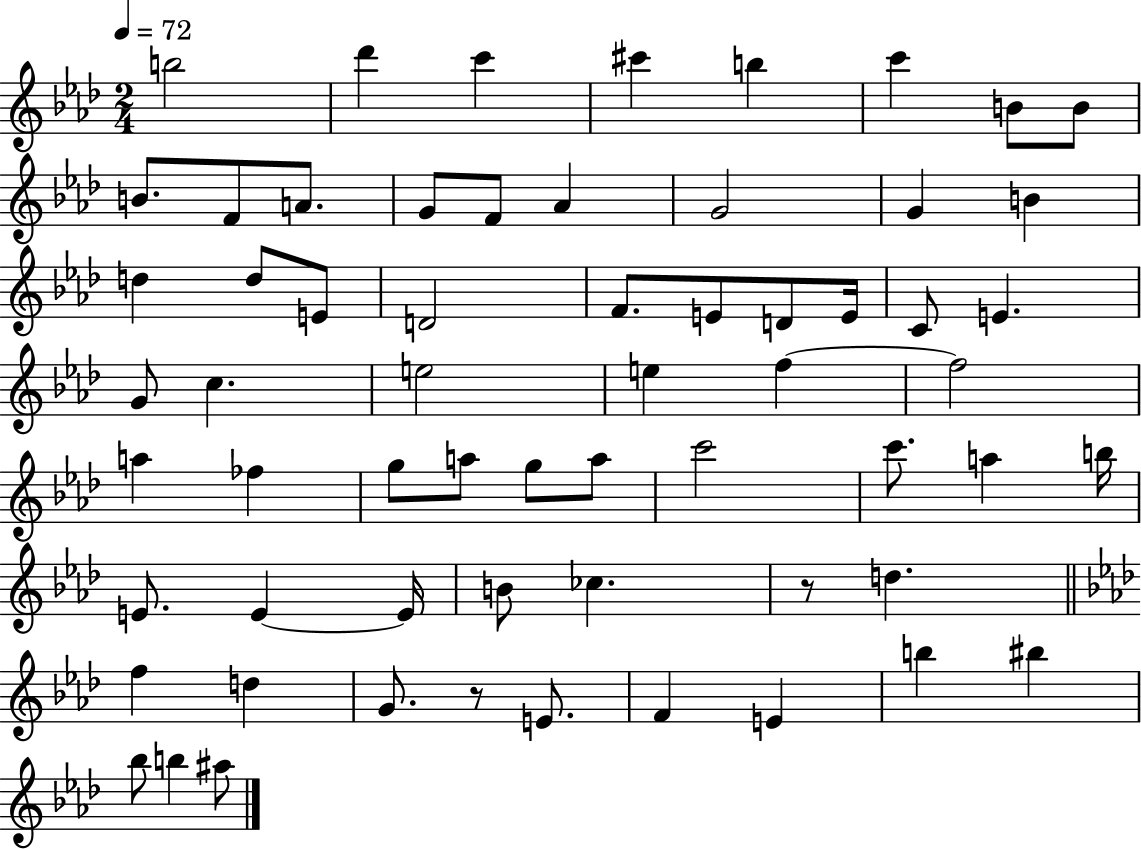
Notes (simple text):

B5/h Db6/q C6/q C#6/q B5/q C6/q B4/e B4/e B4/e. F4/e A4/e. G4/e F4/e Ab4/q G4/h G4/q B4/q D5/q D5/e E4/e D4/h F4/e. E4/e D4/e E4/s C4/e E4/q. G4/e C5/q. E5/h E5/q F5/q F5/h A5/q Fb5/q G5/e A5/e G5/e A5/e C6/h C6/e. A5/q B5/s E4/e. E4/q E4/s B4/e Cb5/q. R/e D5/q. F5/q D5/q G4/e. R/e E4/e. F4/q E4/q B5/q B#5/q Bb5/e B5/q A#5/e